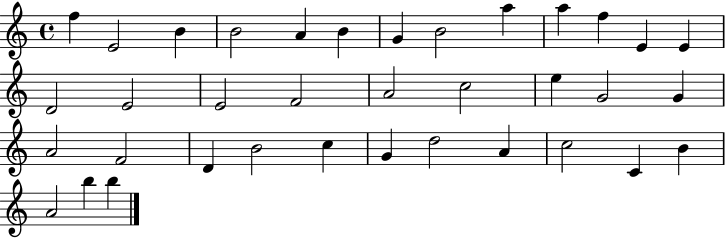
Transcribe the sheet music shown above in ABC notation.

X:1
T:
M:C
L:1/8
K:C
f2 E4 B2 | B4 A2 B2 | G2 B4 a2 | a2 f2 E2 E2 |
D4 E4 | E4 F4 | A4 c4 | e2 G4 G2 |
A4 F4 | D2 B4 c2 | G2 d4 A2 | c4 C2 B2 |
A4 b2 b2 |]